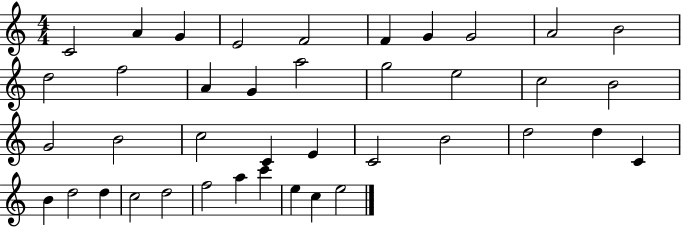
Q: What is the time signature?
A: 4/4